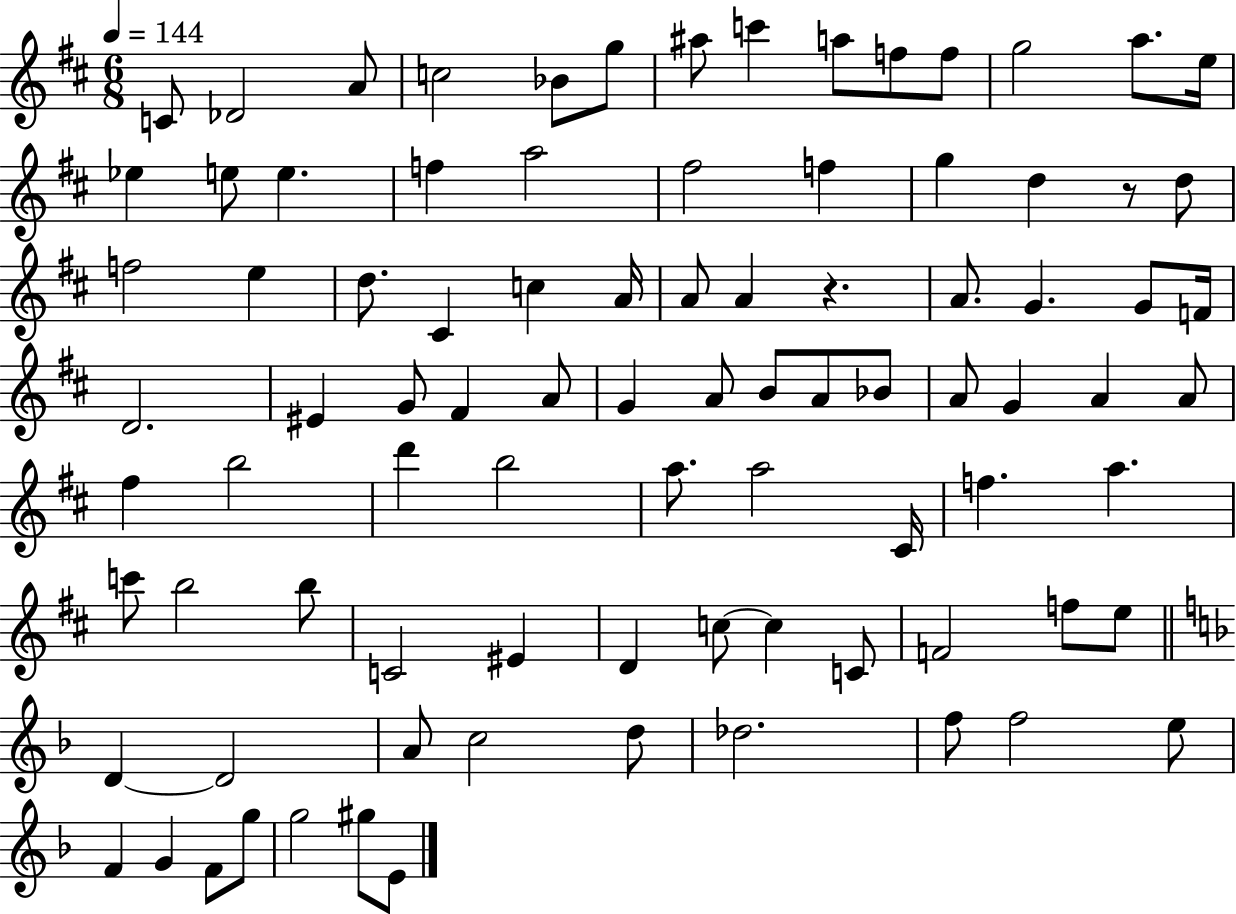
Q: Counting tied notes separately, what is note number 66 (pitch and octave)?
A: C5